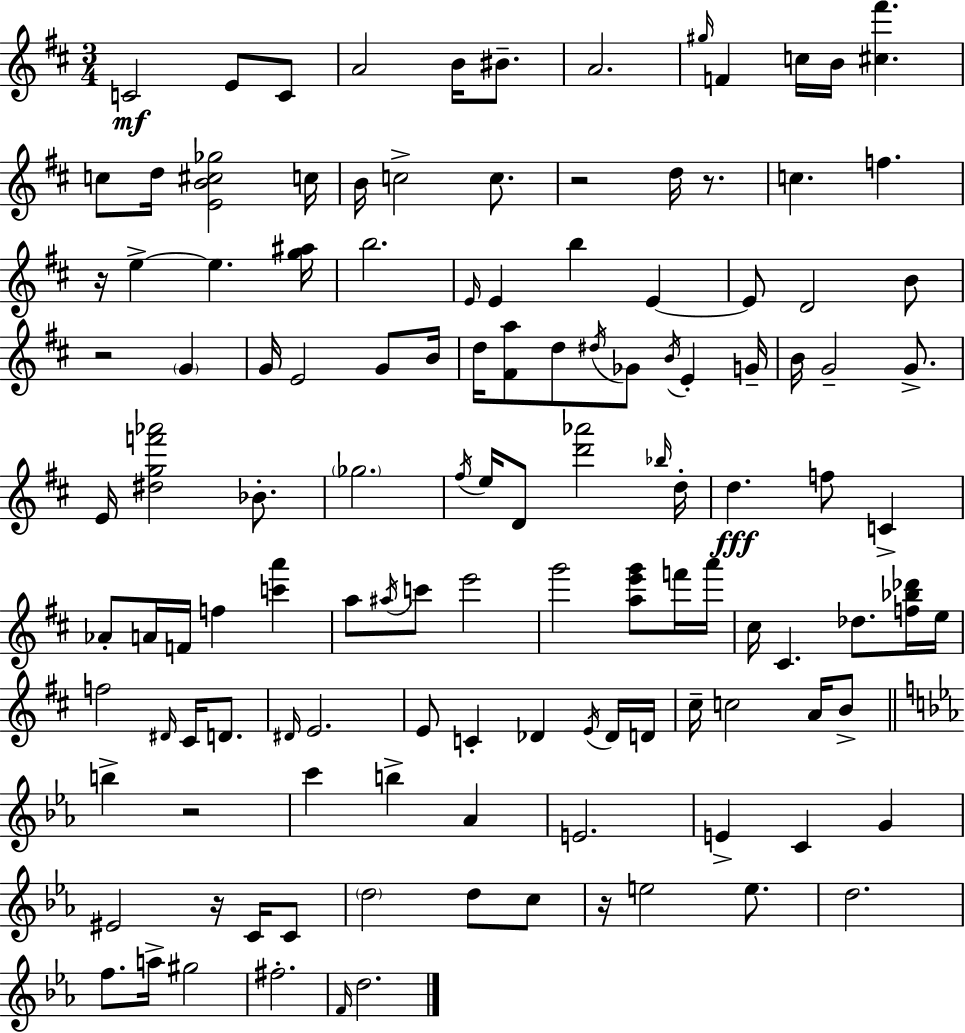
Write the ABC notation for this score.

X:1
T:
M:3/4
L:1/8
K:D
!mf!=C4 E =C | A4 B/2 !tenuto!^B3/2 | A6 | {^g/2} =F2 =c/2 B/2 [^c^f']3 |
=c d/2 [EB^c_g]4 =c/2 | B/2 !accent!=c4 =c3/2 | z4 d/2 z3/2 | =c3 =f3 |
z/2 !accent!e2- e3 [g^a]/2 | b6 | {E/2} E2 b2 E2- | E D4 B |
z4 G2 | G/2 E4 G B/2 | d/2 [Fa] d {/^d/2} _G {/B/2} .E2 !tenuto!=G/2 | B/2 !tenuto!G4 !accent!G3/2 |
E/2 [^dg=f'_a']4 ._B3/2 | _g6 | {/f/2} e/2 D [d'_a']4 {_b/2} .d/2 | !fff!d3 =f !accent!=C2 |
._A =A/2 =F/2 =f2 [=c'=a']2 | a {/^a/2} =c' e'4 | g'4 [ae'g'] =f'/2 a'/2 | c/2 C3 _d3/2 [=f_b_d']/2 e/2 |
=f4 {^D/2} C/2 =D3/2 | {^D/2} E6 | E .=C2 _D2 {/E/2} _D/2 =D/2 | !tenuto!c/2 =c4 A/2 !accent!B ||
K:Cm
!accent!=b2 z4 | c'2 !accent!=b2 A2 | =E6 | !accent!=E2 C2 G2 |
^E4 z/2 C/2 C | d4 d c | z/2 =e4 =e3/2 | d6 |
f3/2 !accent!=a/2 ^g4 | .^f6 | {F/2} d6 |]